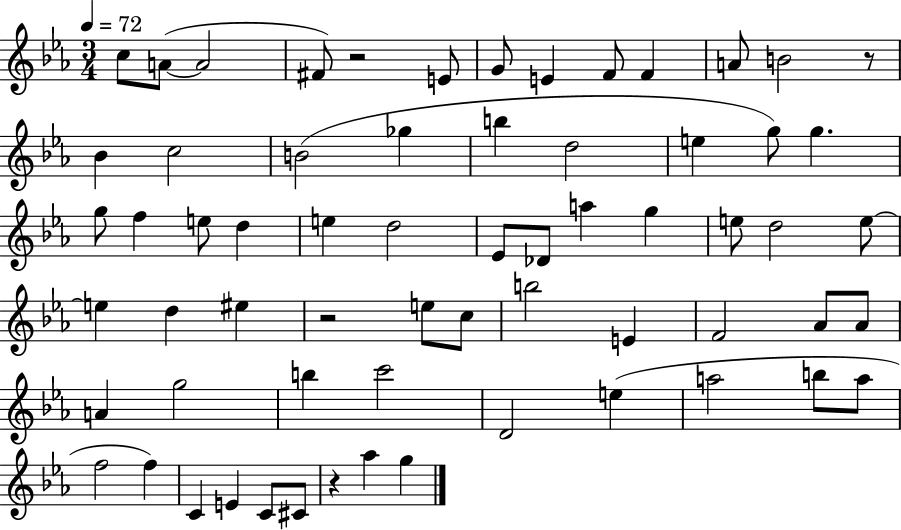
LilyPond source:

{
  \clef treble
  \numericTimeSignature
  \time 3/4
  \key ees \major
  \tempo 4 = 72
  c''8 a'8~( a'2 | fis'8) r2 e'8 | g'8 e'4 f'8 f'4 | a'8 b'2 r8 | \break bes'4 c''2 | b'2( ges''4 | b''4 d''2 | e''4 g''8) g''4. | \break g''8 f''4 e''8 d''4 | e''4 d''2 | ees'8 des'8 a''4 g''4 | e''8 d''2 e''8~ | \break e''4 d''4 eis''4 | r2 e''8 c''8 | b''2 e'4 | f'2 aes'8 aes'8 | \break a'4 g''2 | b''4 c'''2 | d'2 e''4( | a''2 b''8 a''8 | \break f''2 f''4) | c'4 e'4 c'8 cis'8 | r4 aes''4 g''4 | \bar "|."
}